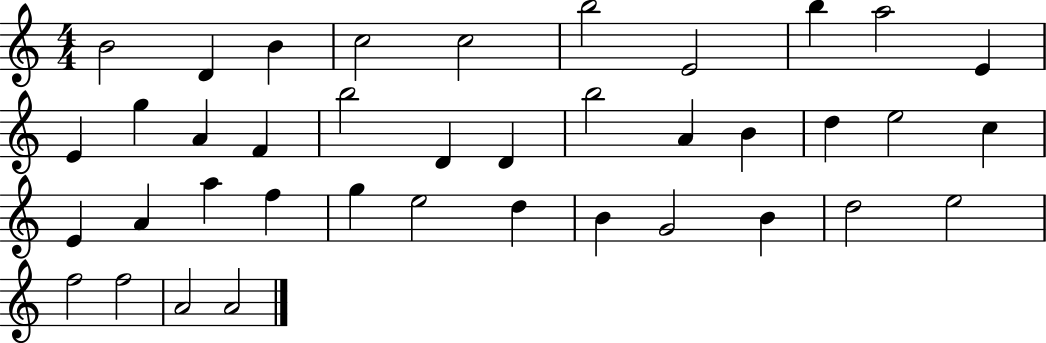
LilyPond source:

{
  \clef treble
  \numericTimeSignature
  \time 4/4
  \key c \major
  b'2 d'4 b'4 | c''2 c''2 | b''2 e'2 | b''4 a''2 e'4 | \break e'4 g''4 a'4 f'4 | b''2 d'4 d'4 | b''2 a'4 b'4 | d''4 e''2 c''4 | \break e'4 a'4 a''4 f''4 | g''4 e''2 d''4 | b'4 g'2 b'4 | d''2 e''2 | \break f''2 f''2 | a'2 a'2 | \bar "|."
}